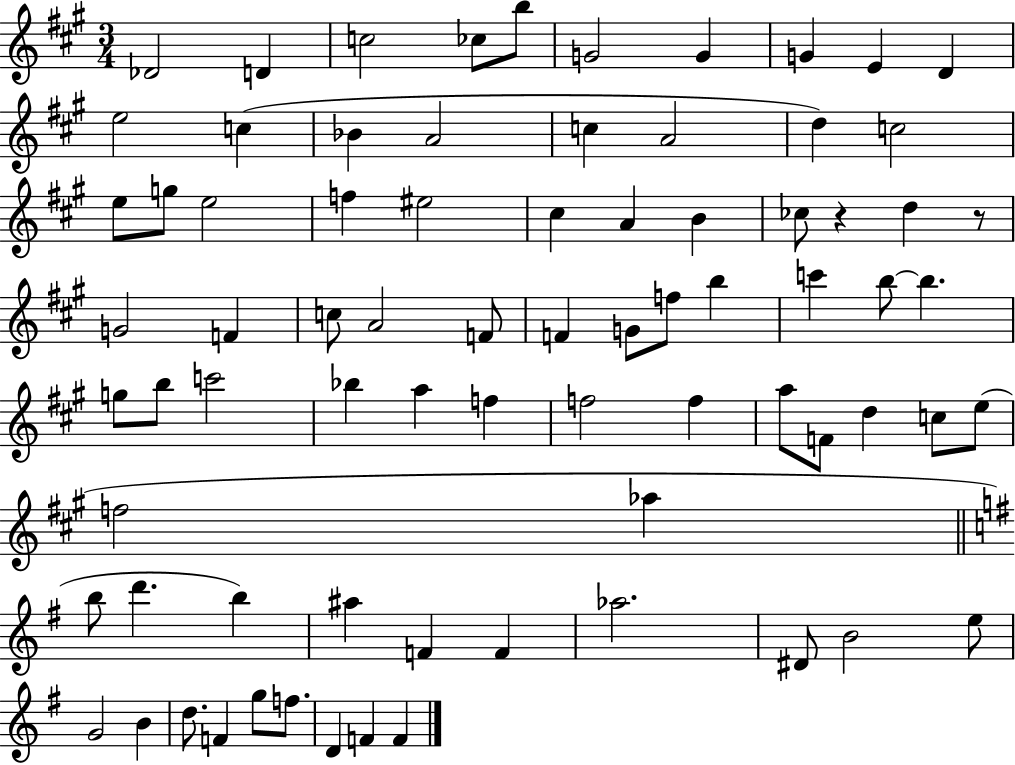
Db4/h D4/q C5/h Cb5/e B5/e G4/h G4/q G4/q E4/q D4/q E5/h C5/q Bb4/q A4/h C5/q A4/h D5/q C5/h E5/e G5/e E5/h F5/q E#5/h C#5/q A4/q B4/q Cb5/e R/q D5/q R/e G4/h F4/q C5/e A4/h F4/e F4/q G4/e F5/e B5/q C6/q B5/e B5/q. G5/e B5/e C6/h Bb5/q A5/q F5/q F5/h F5/q A5/e F4/e D5/q C5/e E5/e F5/h Ab5/q B5/e D6/q. B5/q A#5/q F4/q F4/q Ab5/h. D#4/e B4/h E5/e G4/h B4/q D5/e. F4/q G5/e F5/e. D4/q F4/q F4/q